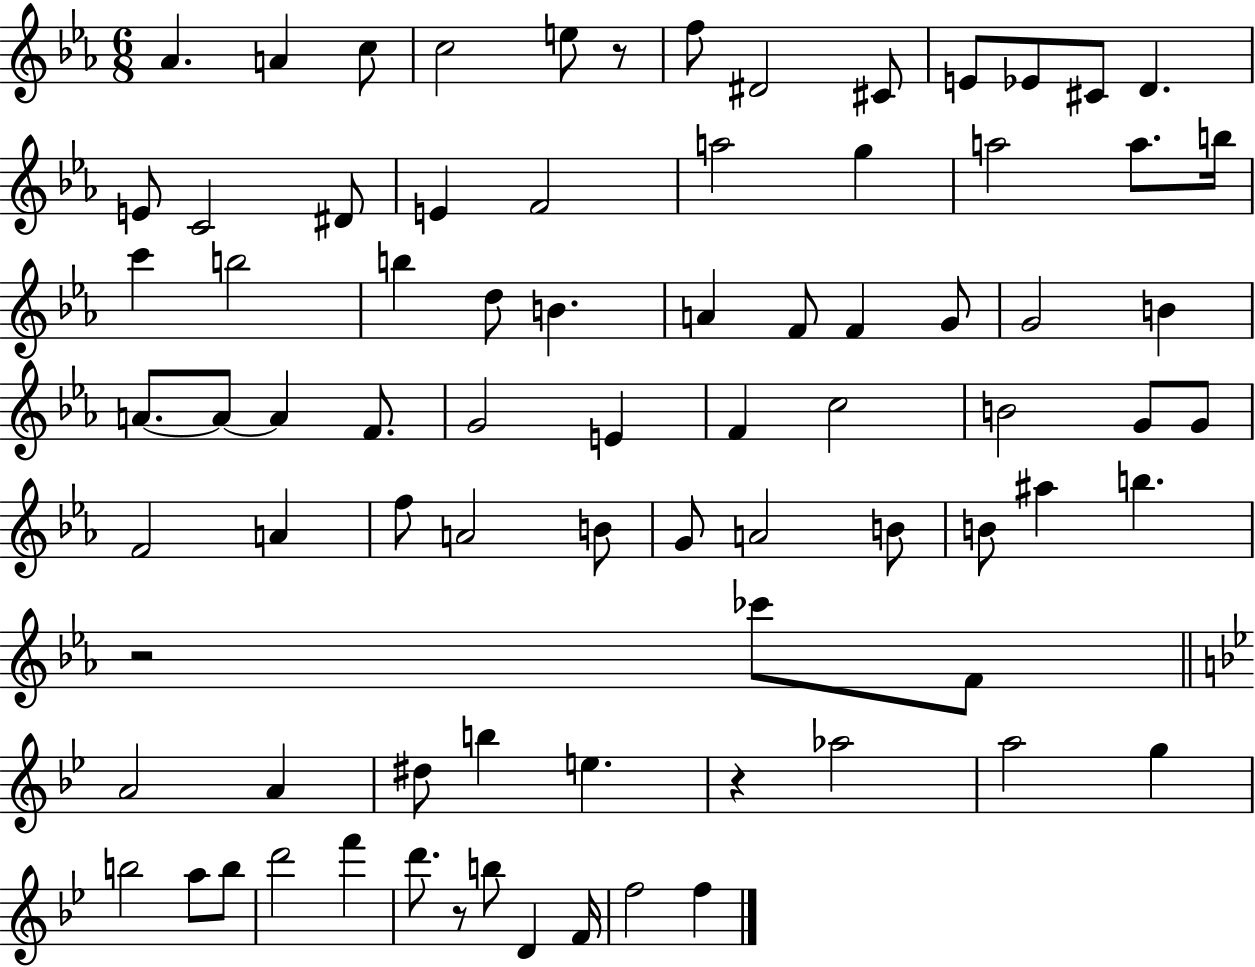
X:1
T:
M:6/8
L:1/8
K:Eb
A3 =A2 c | c4 =e z | f ^D4 ^C | =E _E ^C D3 |
=E C4 ^D | =E2 F4 | =a4 g2 | =a4 =a3/2 =b/2 |
c'2 =b4 | =b2 d =B3 | =A2 F F2 G | G4 =B2 |
=A3/2- =A- =A2 F3/2 | G4 =E2 | F2 c4 | =B4 G G |
F4 =A2 | f =A4 =B | G =A4 =B | =B ^a2 =b3 |
z4 _c' F ||
K:Gm
A4 A2 | ^d =b2 =e3 | z2 _a4 | a4 g2 |
=b4 a =b | d'4 f'2 | d'3/2 z =b D2 F/2 | f4 f2 |]